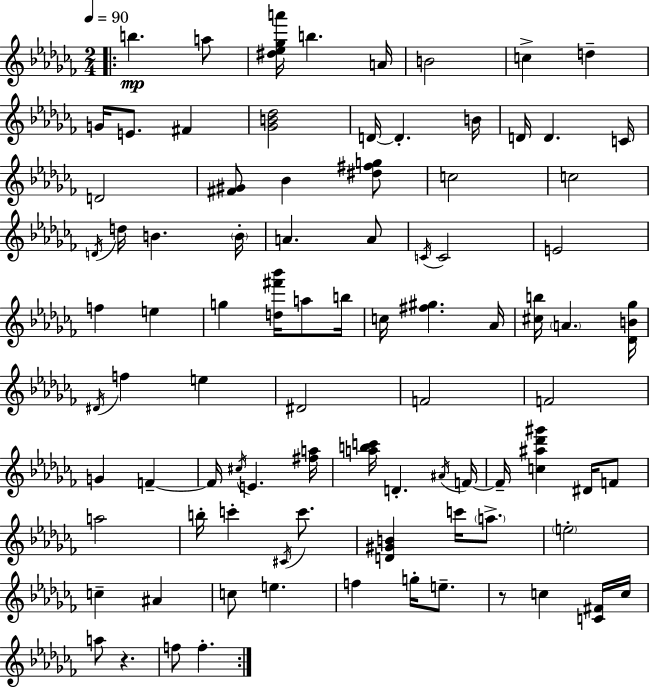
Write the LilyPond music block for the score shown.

{
  \clef treble
  \numericTimeSignature
  \time 2/4
  \key aes \minor
  \tempo 4 = 90
  \repeat volta 2 { \bar ".|:" b''4.\mp a''8 | <dis'' ees'' ges'' a'''>16 b''4. a'16 | b'2 | c''4-> d''4-- | \break g'16 e'8. fis'4 | <ges' b' des''>2 | d'16~ d'4.-. b'16 | d'16 d'4. c'16 | \break d'2 | <fis' gis'>8 bes'4 <dis'' fis'' g''>8 | c''2 | c''2 | \break \acciaccatura { d'16 } d''16 b'4. \parenthesize b'16-. | a'4. a'8 | \acciaccatura { c'16 } c'2 | e'2 | \break f''4 e''4 | g''4 <d'' fis''' bes'''>16 a''8 b''16 | c''16 <fis'' gis''>4. aes'16 | <cis'' b''>16 \parenthesize a'4. <des' b' ges''>16 | \break \acciaccatura { dis'16 } f''4 e''4 | dis'2 | f'2 | f'2 | \break g'4 f'4--~ | f'16 \acciaccatura { cis''16 } e'4. <fis'' a''>16 | <a'' b'' c'''>16 d'4.-. \acciaccatura { ais'16 } f'16~ | f'16-- <c'' ais'' des''' gis'''>4 dis'16 f'8 | \break a''2 | b''16-. c'''4-. \acciaccatura { cis'16 } c'''8. | <d' gis' b'>4 c'''16 \parenthesize a''8.-> | \parenthesize e''2-. | \break c''4-- ais'4 | c''8 e''4. | f''4 g''16-. e''8.-- | r8 c''4 <c' fis'>16 c''16 | \break a''8 r4. | f''8 f''4.-. | }
}